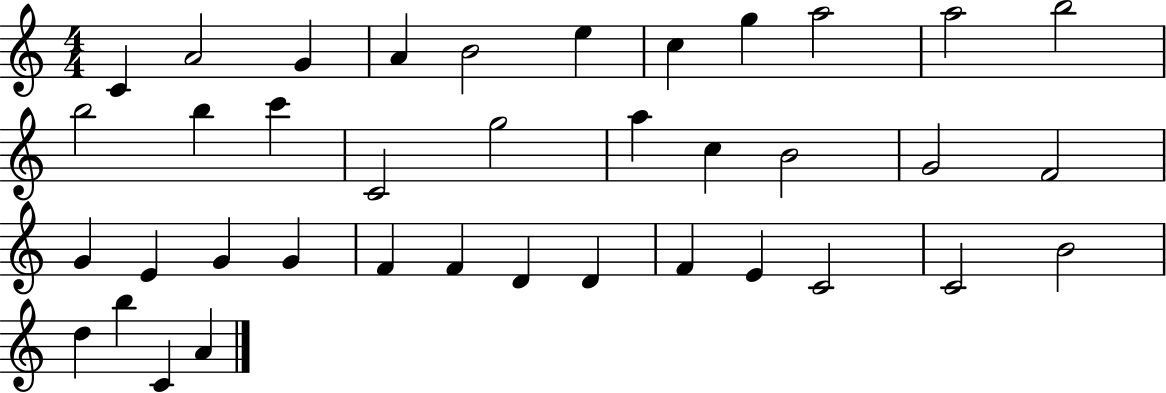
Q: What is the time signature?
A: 4/4